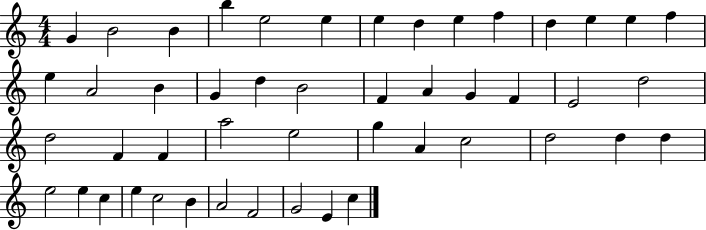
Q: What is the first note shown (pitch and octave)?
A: G4